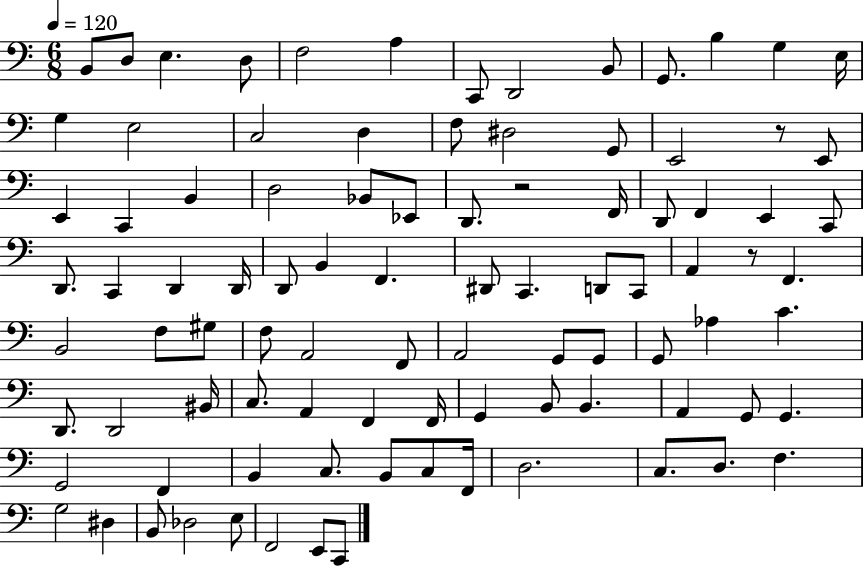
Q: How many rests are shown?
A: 3